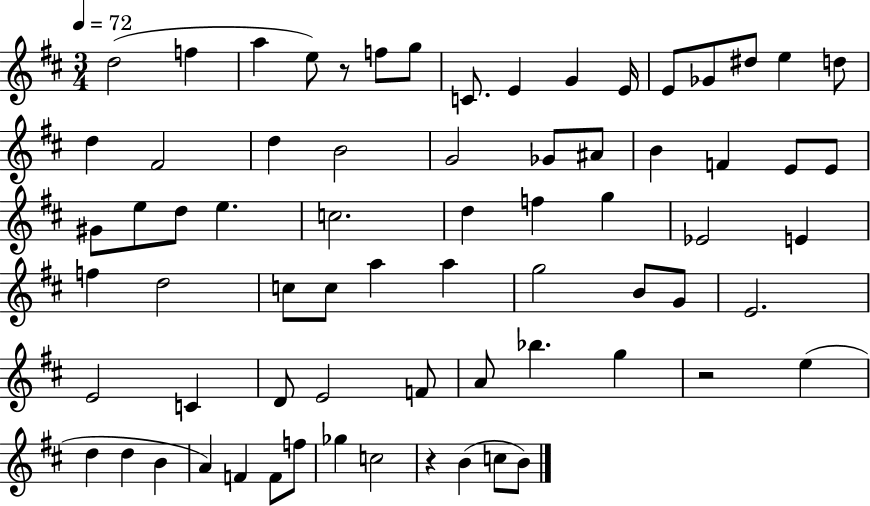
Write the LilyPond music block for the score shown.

{
  \clef treble
  \numericTimeSignature
  \time 3/4
  \key d \major
  \tempo 4 = 72
  d''2( f''4 | a''4 e''8) r8 f''8 g''8 | c'8. e'4 g'4 e'16 | e'8 ges'8 dis''8 e''4 d''8 | \break d''4 fis'2 | d''4 b'2 | g'2 ges'8 ais'8 | b'4 f'4 e'8 e'8 | \break gis'8 e''8 d''8 e''4. | c''2. | d''4 f''4 g''4 | ees'2 e'4 | \break f''4 d''2 | c''8 c''8 a''4 a''4 | g''2 b'8 g'8 | e'2. | \break e'2 c'4 | d'8 e'2 f'8 | a'8 bes''4. g''4 | r2 e''4( | \break d''4 d''4 b'4 | a'4) f'4 f'8 f''8 | ges''4 c''2 | r4 b'4( c''8 b'8) | \break \bar "|."
}